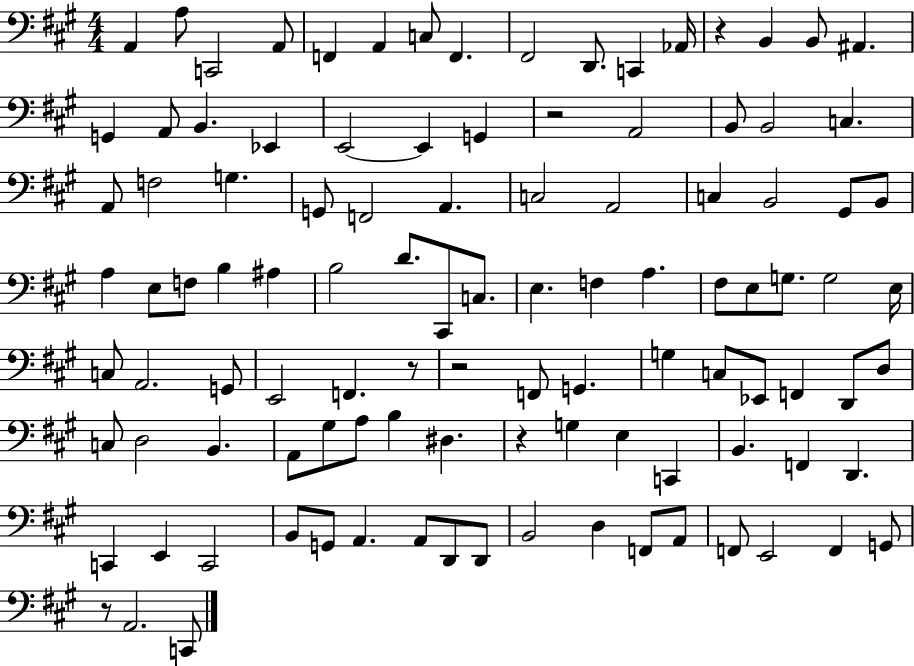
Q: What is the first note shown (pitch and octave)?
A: A2